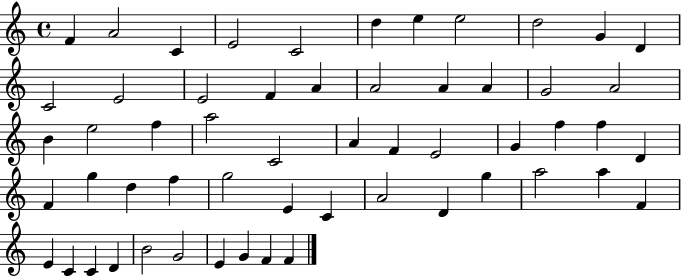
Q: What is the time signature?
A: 4/4